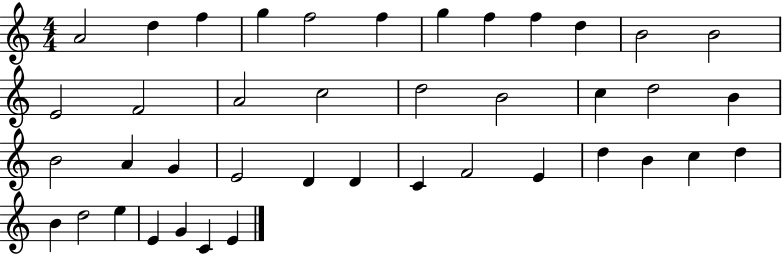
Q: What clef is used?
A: treble